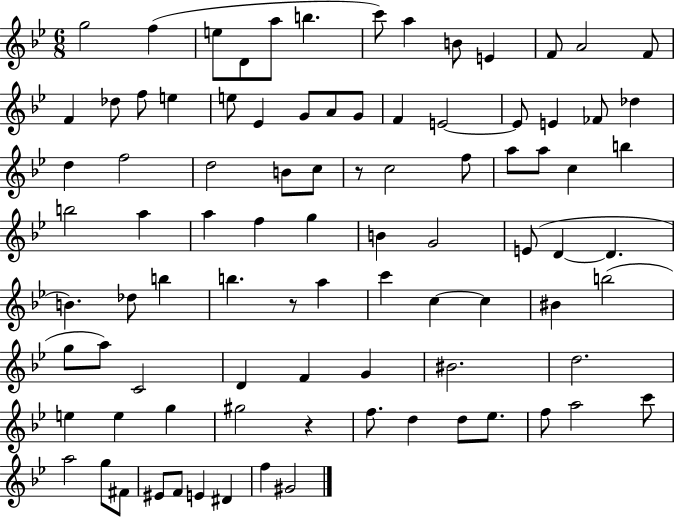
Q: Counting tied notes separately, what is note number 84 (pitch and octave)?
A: E4